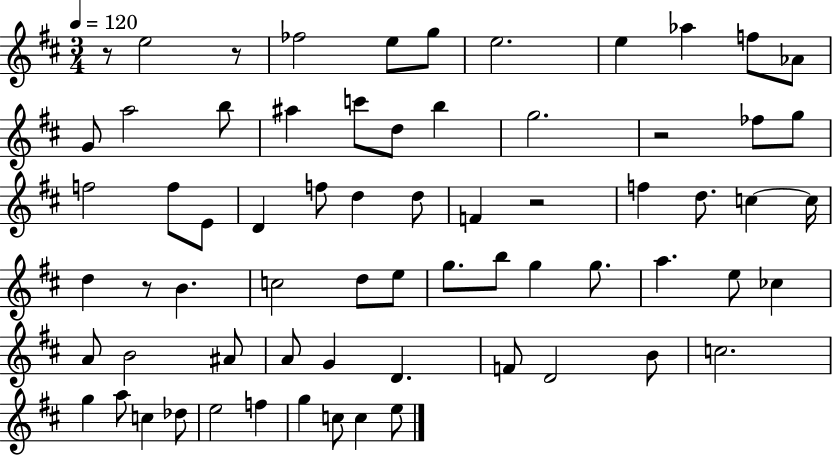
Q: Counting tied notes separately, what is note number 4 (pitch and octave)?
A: G5